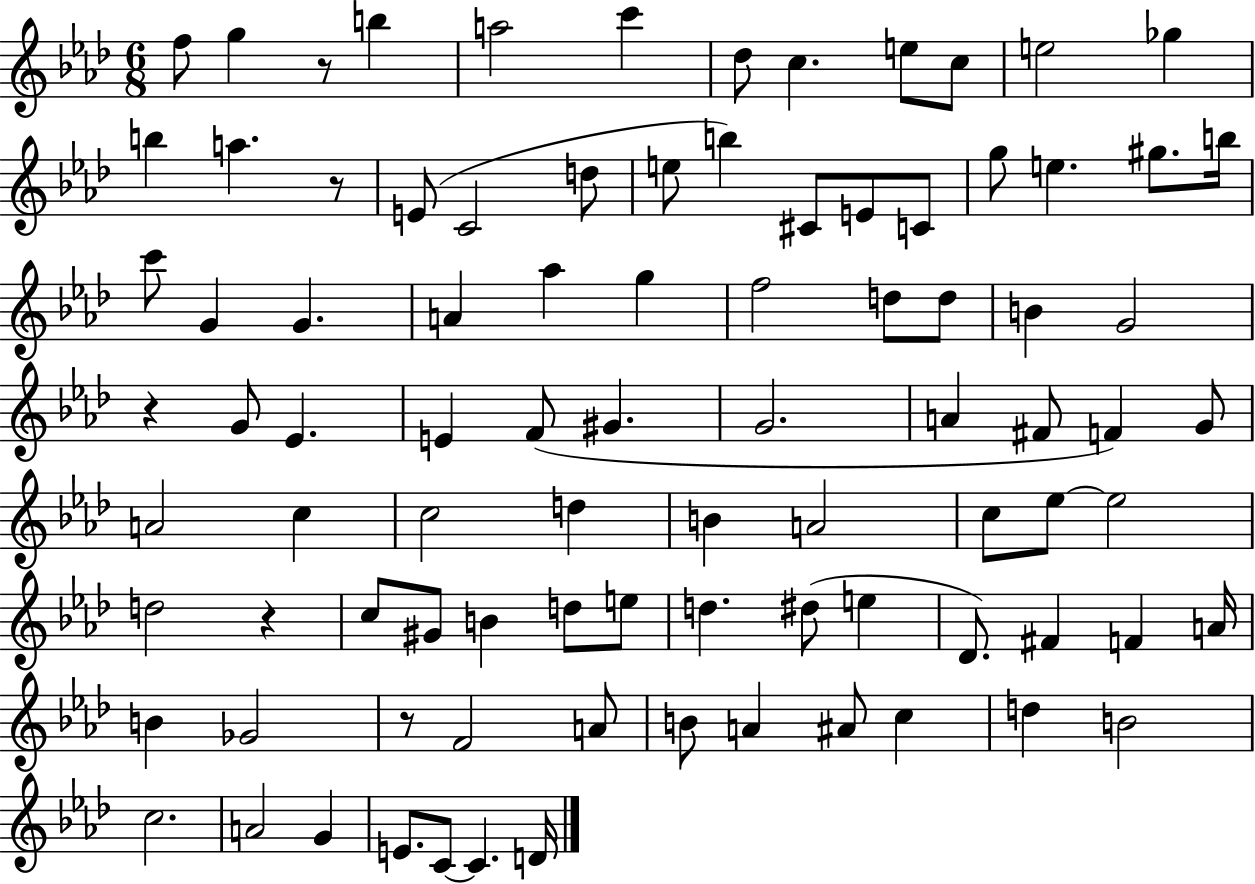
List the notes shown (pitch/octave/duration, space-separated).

F5/e G5/q R/e B5/q A5/h C6/q Db5/e C5/q. E5/e C5/e E5/h Gb5/q B5/q A5/q. R/e E4/e C4/h D5/e E5/e B5/q C#4/e E4/e C4/e G5/e E5/q. G#5/e. B5/s C6/e G4/q G4/q. A4/q Ab5/q G5/q F5/h D5/e D5/e B4/q G4/h R/q G4/e Eb4/q. E4/q F4/e G#4/q. G4/h. A4/q F#4/e F4/q G4/e A4/h C5/q C5/h D5/q B4/q A4/h C5/e Eb5/e Eb5/h D5/h R/q C5/e G#4/e B4/q D5/e E5/e D5/q. D#5/e E5/q Db4/e. F#4/q F4/q A4/s B4/q Gb4/h R/e F4/h A4/e B4/e A4/q A#4/e C5/q D5/q B4/h C5/h. A4/h G4/q E4/e. C4/e C4/q. D4/s